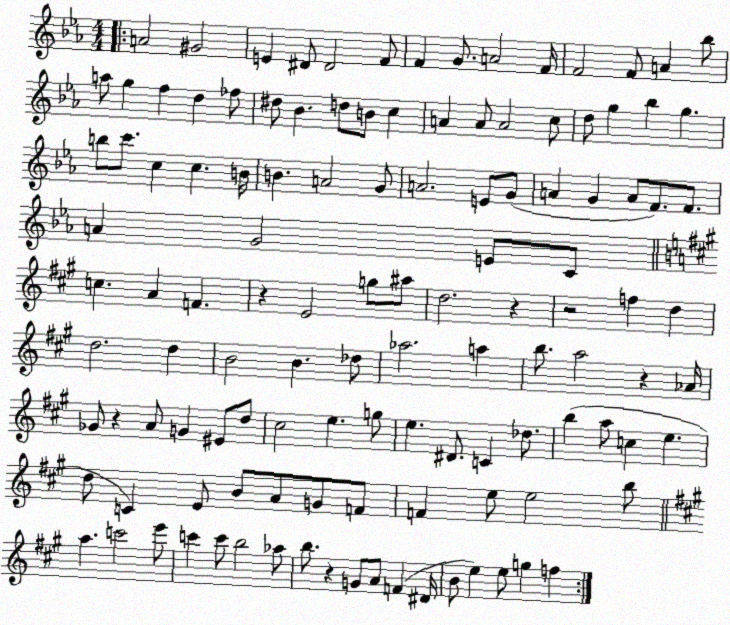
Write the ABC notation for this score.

X:1
T:
M:4/4
L:1/8
K:Eb
|: =A4 ^G4 | =E2 ^D ^D4 F | F2 G3/2 =A4 F/2 | F4 F =A2 b |
=a g2 f2 d2 _f | ^d B3 =d =B c2 | =A2 =A =A4 c | d g2 b2 g3 |
=b c'3/2 c2 c3 =B/2 | =B3 =A4 G | =A6 =E (G | =A2 G2 =A F3/2) F3/2 |
=A2 G4 =E C ||
K:A
=c3 A2 =F3 | z2 E4 =g ^a | d6 z2 | z4 =f2 d2 |
d6 d2 | B4 B3 _d | _a6 =a2 | b3/2 a4 z2 _A/2 |
_G z2 A =G2 ^E d | c4 e3 =g | e3 ^D3/2 =C2 _d3/2 | (b2 a =c2 e3 |
d =C2) E B A =G =F | =F2 e e4 b ||
K:A
a3 =c'4 e' | =c'2 =c' b4 _a | b3/2 z2 =G A (=F2 ^D/2 | B e2) e =g2 =f2 :|